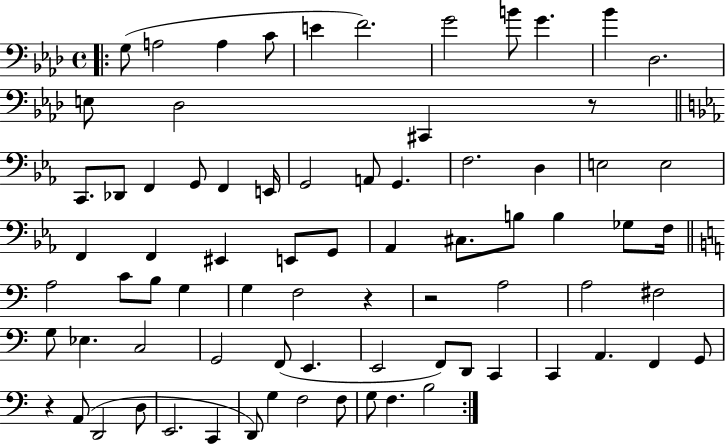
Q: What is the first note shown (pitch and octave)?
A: G3